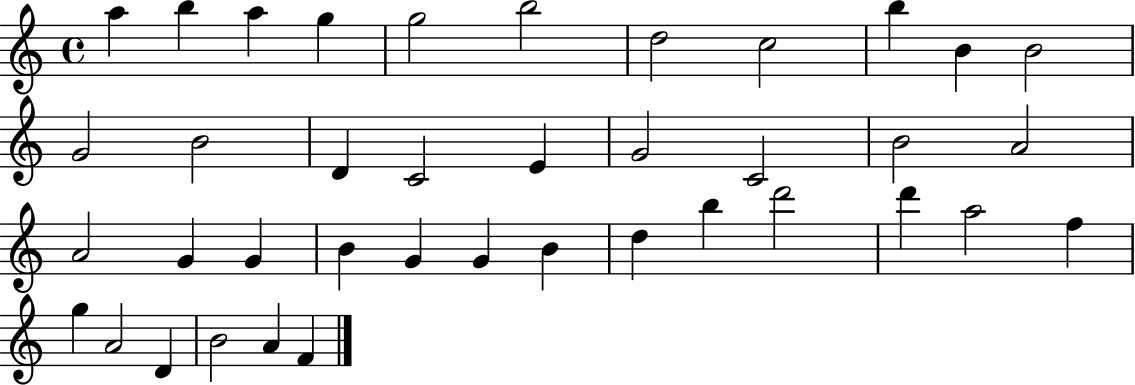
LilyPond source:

{
  \clef treble
  \time 4/4
  \defaultTimeSignature
  \key c \major
  a''4 b''4 a''4 g''4 | g''2 b''2 | d''2 c''2 | b''4 b'4 b'2 | \break g'2 b'2 | d'4 c'2 e'4 | g'2 c'2 | b'2 a'2 | \break a'2 g'4 g'4 | b'4 g'4 g'4 b'4 | d''4 b''4 d'''2 | d'''4 a''2 f''4 | \break g''4 a'2 d'4 | b'2 a'4 f'4 | \bar "|."
}